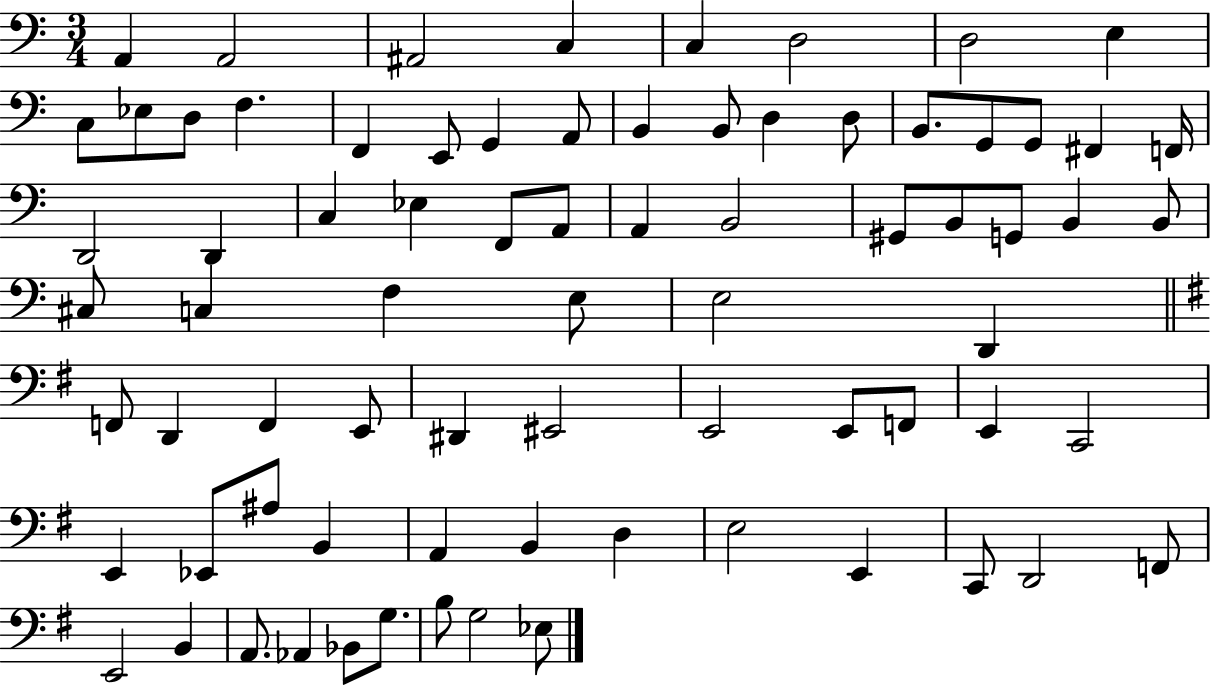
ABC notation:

X:1
T:
M:3/4
L:1/8
K:C clef=bass
A,,2 A,,4 | ^A,,4 C,2 | C,2 D,4 | D,4 E,2 |
C, _E, D, F,3 | F,,2 E,, G,,2 A,, | B,,2 B,, D,2 D, | B,,3/2 G,, G,, ^F,,2 =F,,/2 |
D,,4 D,,2 | C,2 _E,2 F,, A,, | A,,2 B,,4 | ^G,, B,, =G,, B,,2 B,, |
^C, =C,2 F,2 E, | E,4 D,,2 ||
K:G clef=bass
=F,, D,,2 =F,,2 E,, | ^D,,2 ^E,,4 | E,,4 E,, =F,, | E,,2 C,,4 |
E,,2 _E,, ^A, B,,2 | A,,2 B,,2 D,2 | E,4 E,,2 | C,, D,,4 =F,, |
E,,4 B,,2 | A,,3/2 _A,,2 _B,, G,3/2 | B, G,4 _E, |]